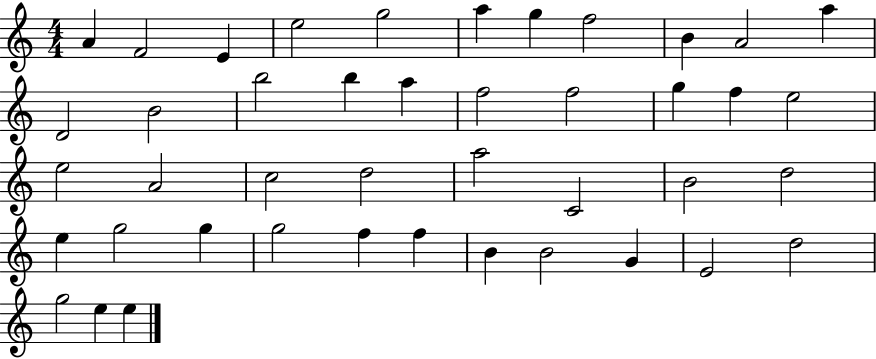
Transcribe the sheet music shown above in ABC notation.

X:1
T:
M:4/4
L:1/8
K:C
A2 F4 E2 | e4 g4 | a2 g2 f4 | B2 A4 a2 |
D4 B4 | b4 b2 a2 | f4 f4 | g2 f2 e4 |
e4 A4 | c4 d4 | a4 C4 | B4 d4 |
e2 g4 g2 | g4 f2 f2 | B2 B4 G2 | E4 d4 |
g4 e2 e2 |]